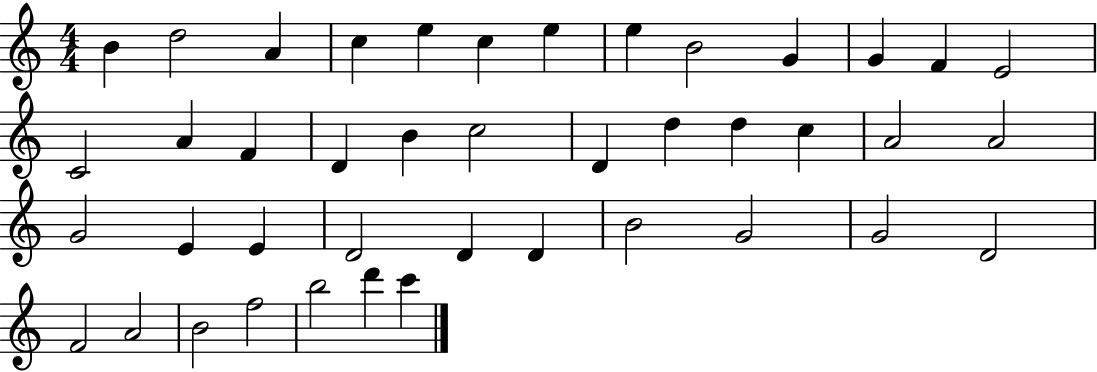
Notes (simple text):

B4/q D5/h A4/q C5/q E5/q C5/q E5/q E5/q B4/h G4/q G4/q F4/q E4/h C4/h A4/q F4/q D4/q B4/q C5/h D4/q D5/q D5/q C5/q A4/h A4/h G4/h E4/q E4/q D4/h D4/q D4/q B4/h G4/h G4/h D4/h F4/h A4/h B4/h F5/h B5/h D6/q C6/q